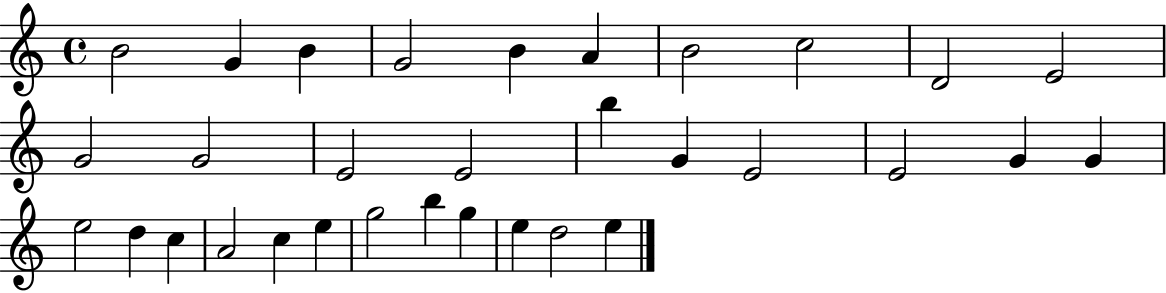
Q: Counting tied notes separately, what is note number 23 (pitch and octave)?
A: C5